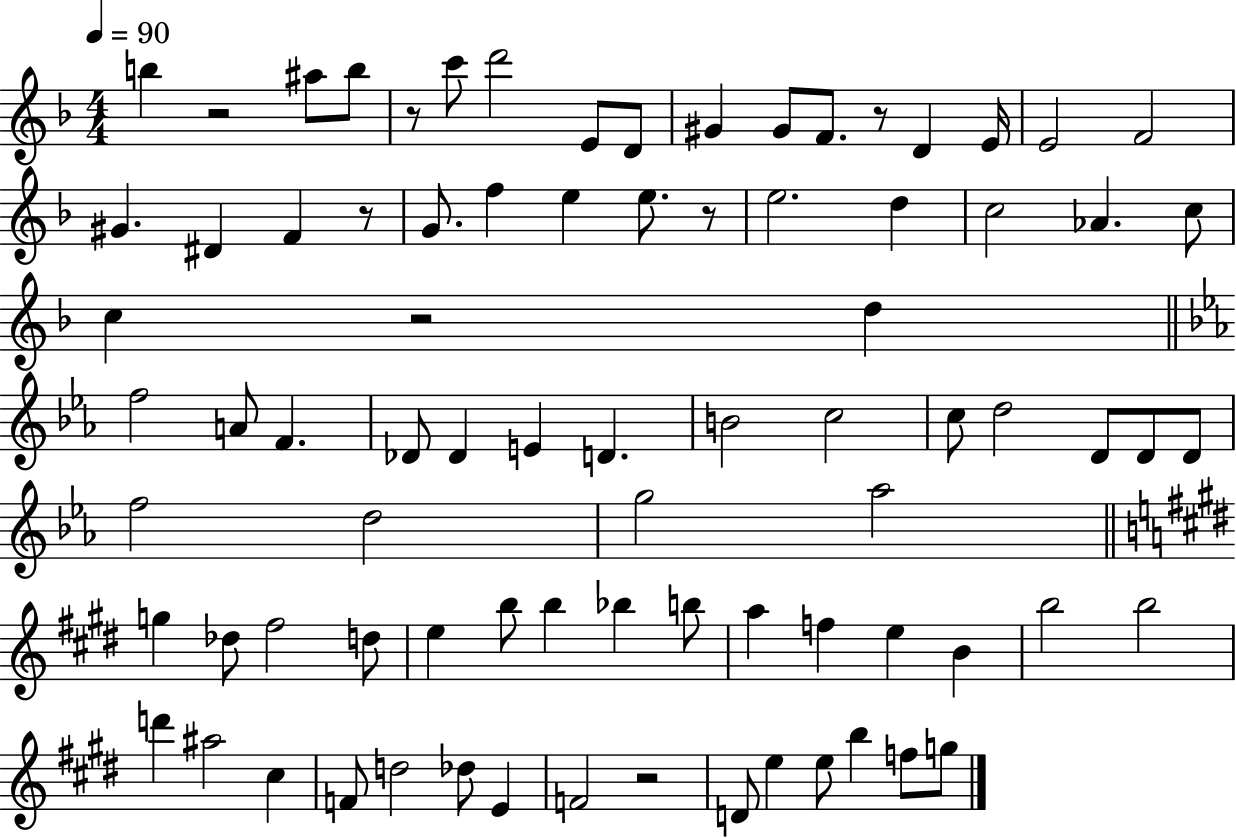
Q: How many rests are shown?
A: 7